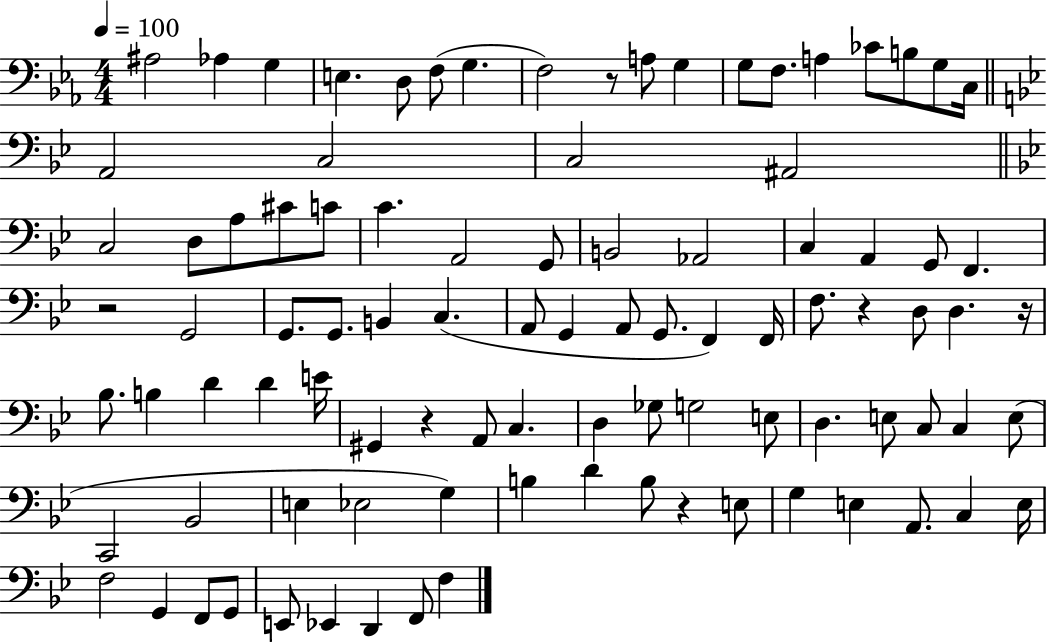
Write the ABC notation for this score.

X:1
T:
M:4/4
L:1/8
Q:1/4=100
K:Eb clef=bass
^A,4 _A,2 G,2 | =E,3 D, (F, G,3 | F,4) z =A, G,2 | G, F,3/2 =A,2 _C =B, G, =C,/2 ||
K:Bb clef=bass
A,,4 C,4 | C,4 ^A,,4 ||
K:Gm clef=bass
C,4 D, A, ^C =C | C3 A,,4 G,, | =B,,4 _A,,4 | C,2 A,,2 G,, F,,3 |
z4 G,,4 | G,,3/2 G,,3/2 =B,,2 (C,3 | A,, G,,2 A,, G,,3/2 F,,2) F,,/2 | F,3/2 z2 D, D,3 z/2 |
B,3/2 =B,2 D2 D2 =E/2 | ^G,,2 z2 A,, C,3 | D,2 _G, =G,4 =E, | D,3 =E, C, C,2 (=E, |
C,,4 B,,4 | =E,2 _E,4 G,2) | =B,2 D2 =B, z2 =E, | G,2 =E,2 A,,3/2 C,2 =E,/2 |
F,4 G,,2 F,, G,, | =E,, _E,,2 D,,2 F,, F,2 |]